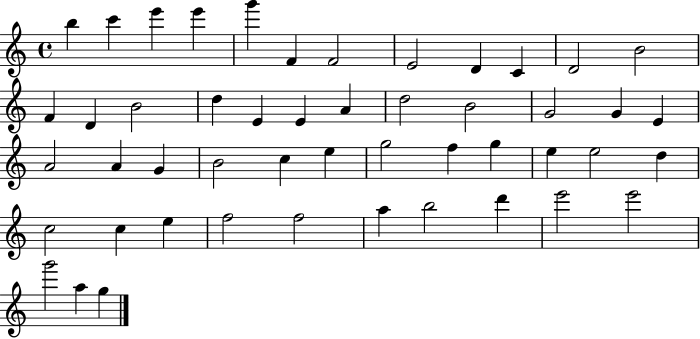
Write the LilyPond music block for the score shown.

{
  \clef treble
  \time 4/4
  \defaultTimeSignature
  \key c \major
  b''4 c'''4 e'''4 e'''4 | g'''4 f'4 f'2 | e'2 d'4 c'4 | d'2 b'2 | \break f'4 d'4 b'2 | d''4 e'4 e'4 a'4 | d''2 b'2 | g'2 g'4 e'4 | \break a'2 a'4 g'4 | b'2 c''4 e''4 | g''2 f''4 g''4 | e''4 e''2 d''4 | \break c''2 c''4 e''4 | f''2 f''2 | a''4 b''2 d'''4 | e'''2 e'''2 | \break g'''2 a''4 g''4 | \bar "|."
}